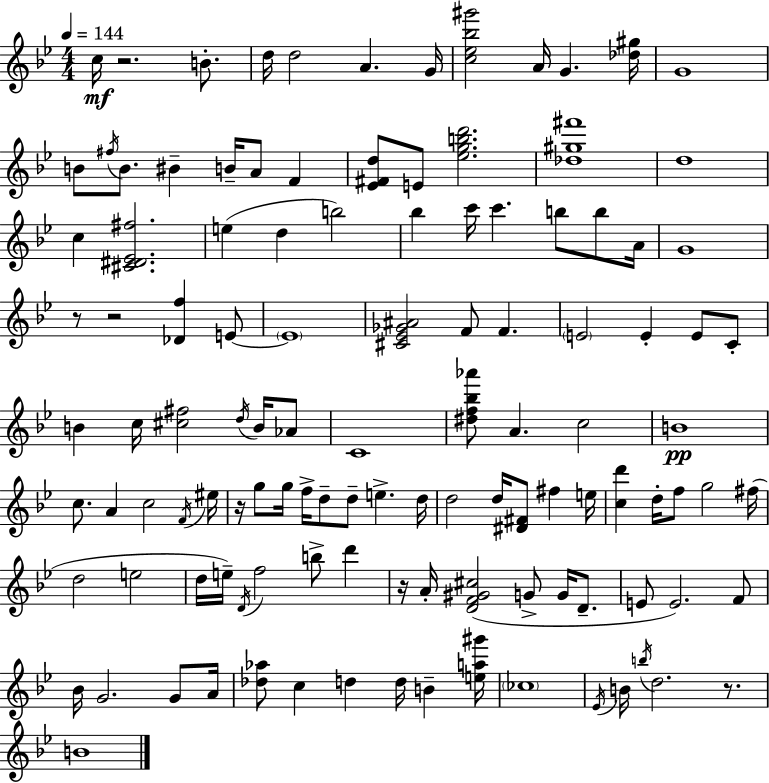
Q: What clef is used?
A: treble